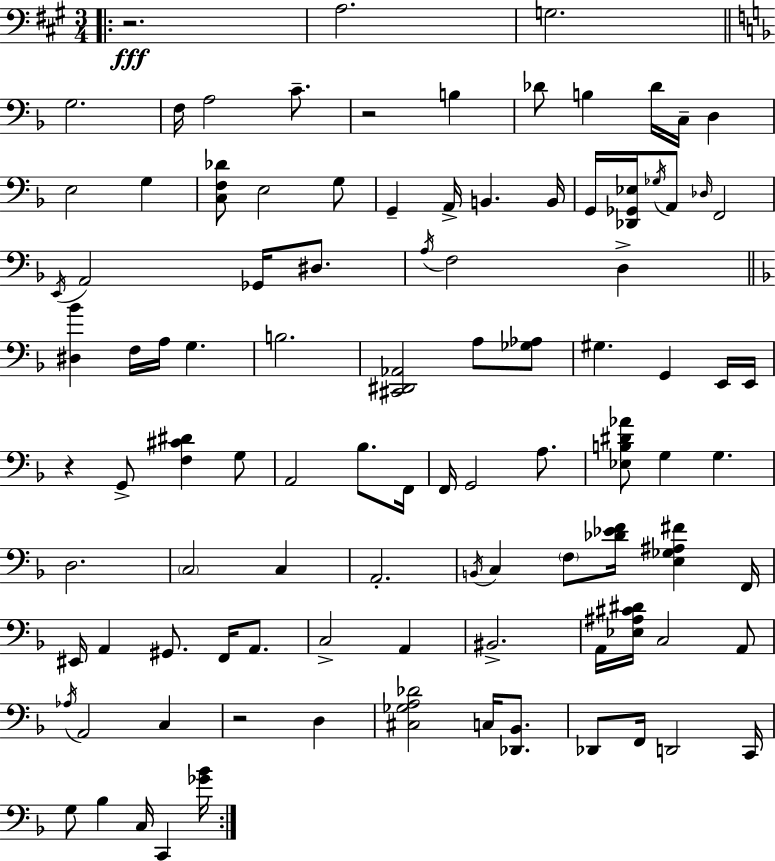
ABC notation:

X:1
T:
M:3/4
L:1/8
K:A clef=bass
|: !fff!z6 | A,6 | =G,6 ||
K:F clef=bass
G,6 | F,/2 A,4 !tenuto!C3/2 | z4 =B,2 | _D =B,2 _D/2 !tenuto!C,/2 =D,2 |
E,4 G,2 | [C,F,_D] E,4 G, | !tenuto!G,,2 !accent!A,,/2 =B,,3 =B,,/2 | G,,/2 [_D,,_G,,_E,]/2 {/_G,/2} A,, {_D,/2} F,,4 |
{/E,,/2} A,,4 _G,,/2 ^D,3/2 | {/A,/2} F,4 !accent!D,2 ||
K:F clef=bass
[^D,B]2 F,/2 A,/2 G,3 | =B,6 | [^C,,^D,,_A,,]4 =A, [_G,_A,] | ^G,3 =G,,2 E,,/2 E,,/2 |
z2 !accent!G,, [F,^C^D]2 G, | A,,4 B,3/2 F,,/2 | F,,/2 G,,4 A,3/2 | [_E,=B,^D_A] G,2 G,3 |
D,6 | C,4 C,2 | .A,,6 | {/=B,,/2} C,2 F, [_D_EF]/2 [=E,_G,^A,^F]2 =F,,/2 |
^E,,/2 A,,2 ^G,,3/2 F,,/2 A,,3/2 | !accent!C,4 A,,2 | !accent!^B,,6 | A,,/2 [_E,^A,^C^D]/2 =C,4 =A,, |
{/_A,/2} =A,,4 C,2 | z4 D,2 | [^C,_G,A,_D]4 =C,/2 [_D,,B,,]3/2 | _D,, F,,/2 =D,,4 C,,/2 |
G, B,2 C,/2 C,,2 [_GB]/2 :|